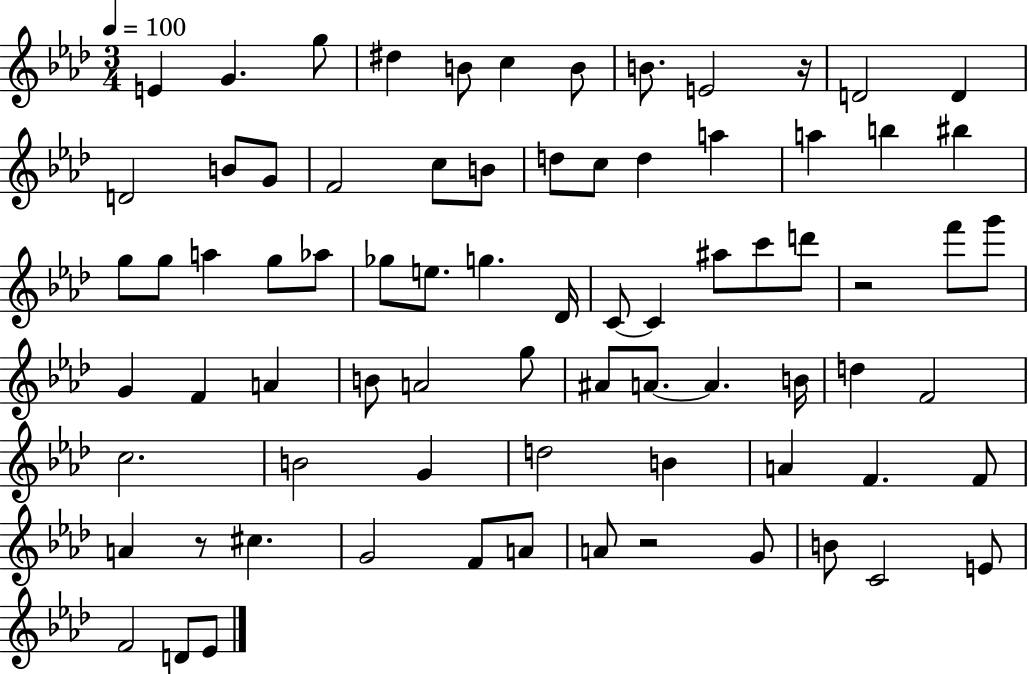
X:1
T:
M:3/4
L:1/8
Q:1/4=100
K:Ab
=E2 G3 g | ^d2 =B c2 =B | =B3/2 =E4 z/2 | =D4 =D2 |
=D4 =B G | F4 c =B | =d c =d2 =a2 | =a2 =b2 ^b2 |
g g =a2 g _a | _g =e3/2 =g3 D/2 | C- C2 ^a c' =d' | z4 f' g' |
G2 F2 =A2 | =B =A4 g | ^A =A3/2- =A3 =B/2 | =d2 F4 |
c6 | =B4 G2 | =d4 =B2 | =A2 F3 F |
=A2 z ^c3 | G4 F =A | =A z4 G | =B C4 =E |
F4 =D E |]